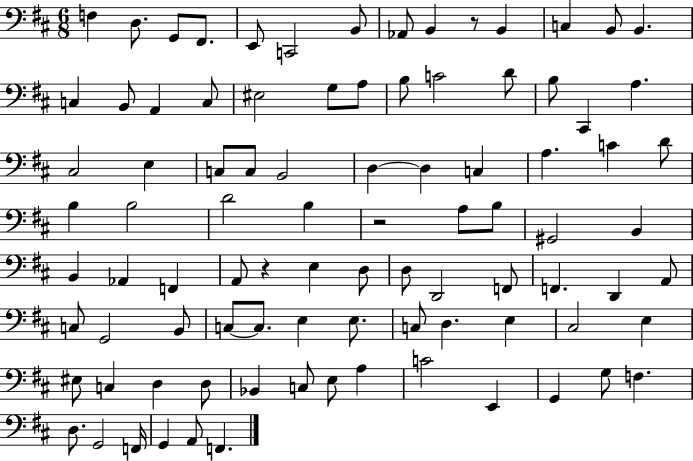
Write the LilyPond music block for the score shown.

{
  \clef bass
  \numericTimeSignature
  \time 6/8
  \key d \major
  f4 d8. g,8 fis,8. | e,8 c,2 b,8 | aes,8 b,4 r8 b,4 | c4 b,8 b,4. | \break c4 b,8 a,4 c8 | eis2 g8 a8 | b8 c'2 d'8 | b8 cis,4 a4. | \break cis2 e4 | c8 c8 b,2 | d4~ d4 c4 | a4. c'4 d'8 | \break b4 b2 | d'2 b4 | r2 a8 b8 | gis,2 b,4 | \break b,4 aes,4 f,4 | a,8 r4 e4 d8 | d8 d,2 f,8 | f,4. d,4 a,8 | \break c8 g,2 b,8 | c8~ c8. e4 e8. | c8 d4. e4 | cis2 e4 | \break eis8 c4 d4 d8 | bes,4 c8 e8 a4 | c'2 e,4 | g,4 g8 f4. | \break d8. g,2 f,16 | g,4 a,8 f,4. | \bar "|."
}